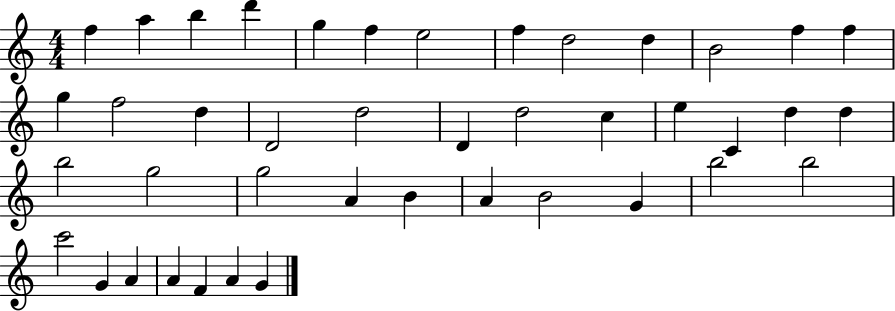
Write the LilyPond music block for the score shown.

{
  \clef treble
  \numericTimeSignature
  \time 4/4
  \key c \major
  f''4 a''4 b''4 d'''4 | g''4 f''4 e''2 | f''4 d''2 d''4 | b'2 f''4 f''4 | \break g''4 f''2 d''4 | d'2 d''2 | d'4 d''2 c''4 | e''4 c'4 d''4 d''4 | \break b''2 g''2 | g''2 a'4 b'4 | a'4 b'2 g'4 | b''2 b''2 | \break c'''2 g'4 a'4 | a'4 f'4 a'4 g'4 | \bar "|."
}